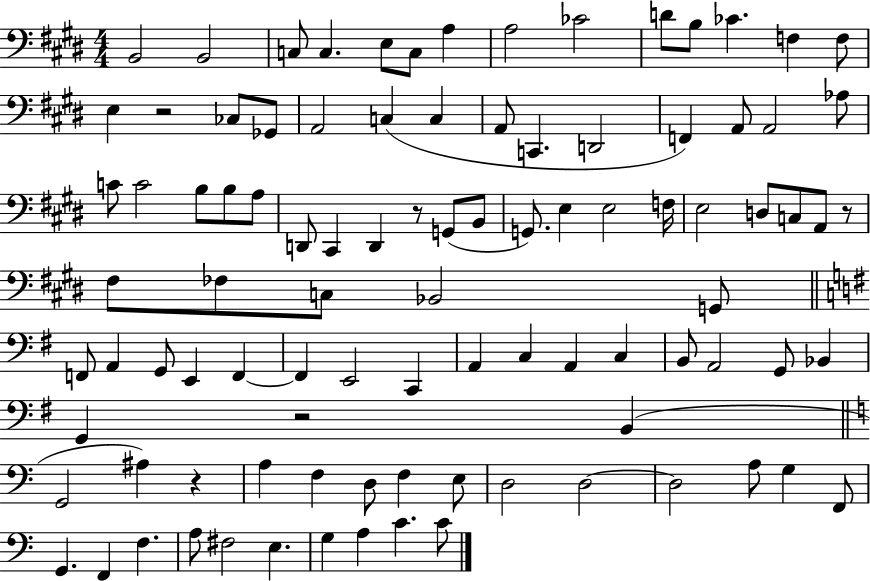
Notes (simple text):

B2/h B2/h C3/e C3/q. E3/e C3/e A3/q A3/h Cb4/h D4/e B3/e Cb4/q. F3/q F3/e E3/q R/h Cb3/e Gb2/e A2/h C3/q C3/q A2/e C2/q. D2/h F2/q A2/e A2/h Ab3/e C4/e C4/h B3/e B3/e A3/e D2/e C#2/q D2/q R/e G2/e B2/e G2/e. E3/q E3/h F3/s E3/h D3/e C3/e A2/e R/e F#3/e Fb3/e C3/e Bb2/h G2/e F2/e A2/q G2/e E2/q F2/q F2/q E2/h C2/q A2/q C3/q A2/q C3/q B2/e A2/h G2/e Bb2/q G2/q R/h B2/q G2/h A#3/q R/q A3/q F3/q D3/e F3/q E3/e D3/h D3/h D3/h A3/e G3/q F2/e G2/q. F2/q F3/q. A3/e F#3/h E3/q. G3/q A3/q C4/q. C4/e